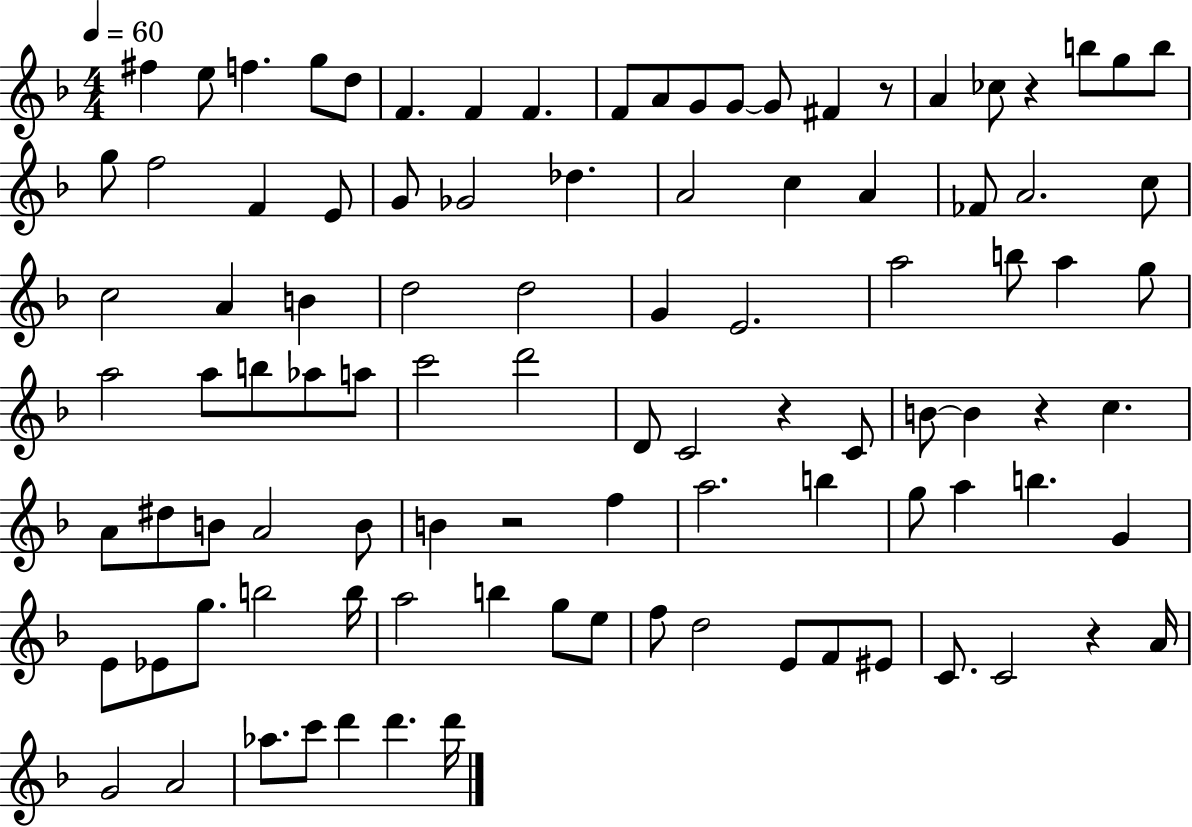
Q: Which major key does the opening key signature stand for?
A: F major